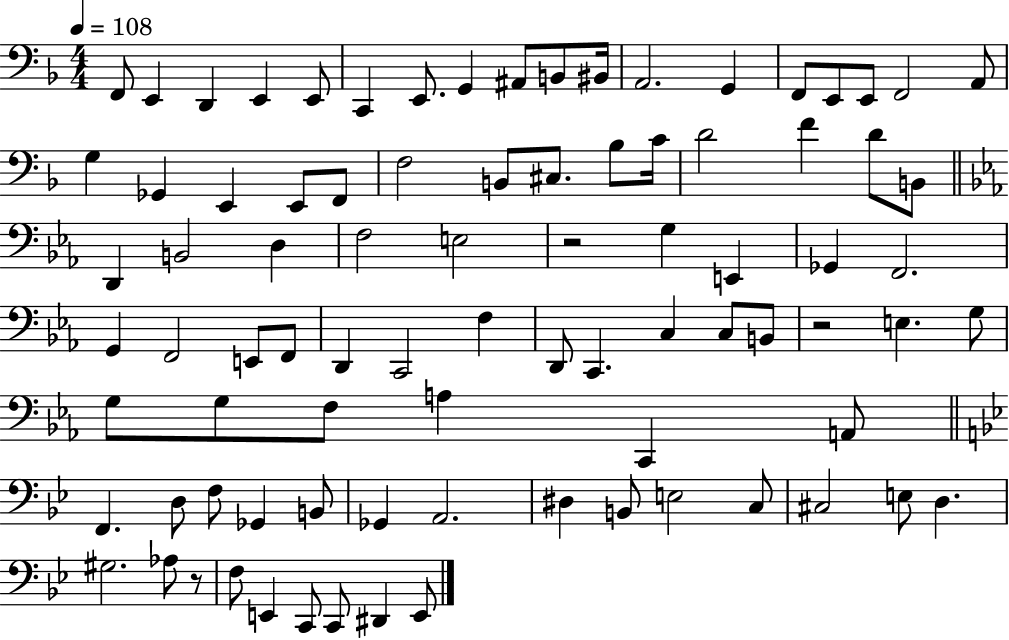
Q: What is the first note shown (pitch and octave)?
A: F2